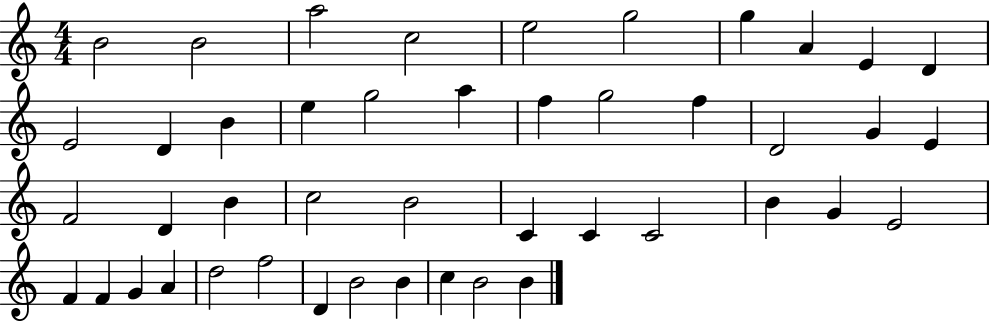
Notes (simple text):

B4/h B4/h A5/h C5/h E5/h G5/h G5/q A4/q E4/q D4/q E4/h D4/q B4/q E5/q G5/h A5/q F5/q G5/h F5/q D4/h G4/q E4/q F4/h D4/q B4/q C5/h B4/h C4/q C4/q C4/h B4/q G4/q E4/h F4/q F4/q G4/q A4/q D5/h F5/h D4/q B4/h B4/q C5/q B4/h B4/q